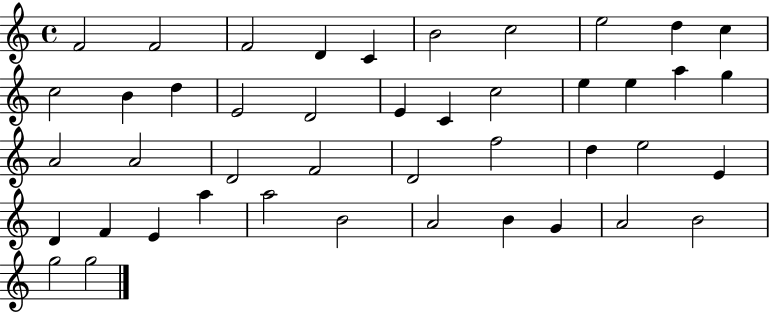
X:1
T:
M:C
L:1/8
K:C
F4 F4 | F4 D2 C2 | B4 c4 | e4 d2 c2 |
c4 B2 d2 | E4 D4 | E2 C2 c4 | e2 e2 a2 g2 |
A4 A4 | D4 F4 | D4 f4 | d2 e4 E2 |
D2 F2 E2 a2 | a4 B4 | A4 B2 G2 | A4 B4 |
g4 g4 |]